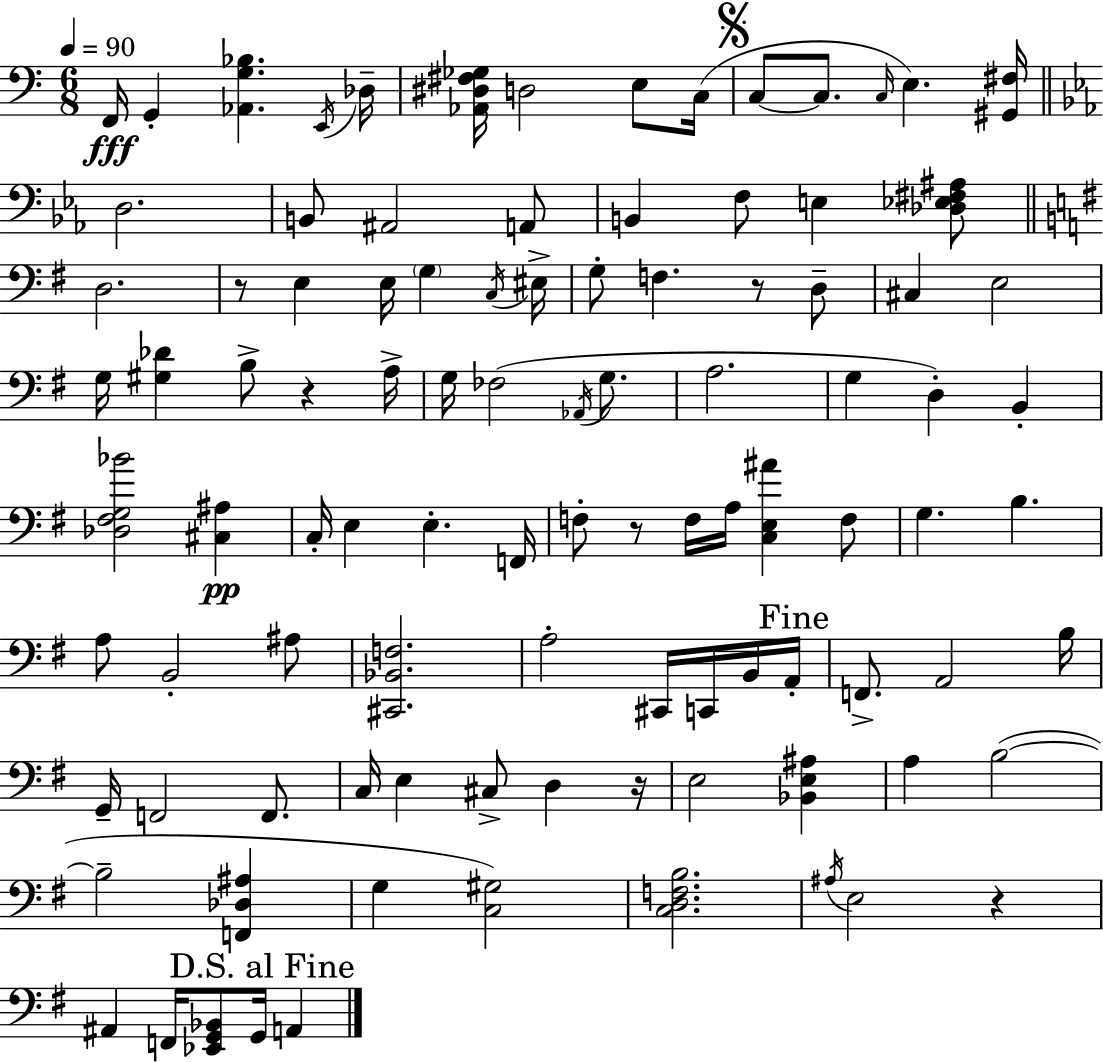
F2/s G2/q [Ab2,G3,Bb3]/q. {E2/s} Db3/s [Ab2,D#3,F#3,Gb3]/s D3/h E3/e C3/s C3/e C3/e. {C3/s} E3/q. [G#2,F#3]/s D3/h. B2/e A#2/h A2/e B2/q F3/e E3/q [Db3,Eb3,F#3,A#3]/e D3/h. R/e E3/q E3/s G3/q {C3/s} E#3/s G3/e F3/q. R/e D3/e C#3/q E3/h G3/s [G#3,Db4]/q B3/e R/q A3/s G3/s Fb3/h {Ab2/s} G3/e. A3/h. G3/q D3/q B2/q [Db3,F#3,G3,Bb4]/h [C#3,A#3]/q C3/s E3/q E3/q. F2/s F3/e R/e F3/s A3/s [C3,E3,A#4]/q F3/e G3/q. B3/q. A3/e B2/h A#3/e [C#2,Bb2,F3]/h. A3/h C#2/s C2/s B2/s A2/s F2/e. A2/h B3/s G2/s F2/h F2/e. C3/s E3/q C#3/e D3/q R/s E3/h [Bb2,E3,A#3]/q A3/q B3/h B3/h [F2,Db3,A#3]/q G3/q [C3,G#3]/h [C3,D3,F3,B3]/h. {A#3/s} E3/h R/q A#2/q F2/s [Eb2,G2,Bb2]/e G2/s A2/q